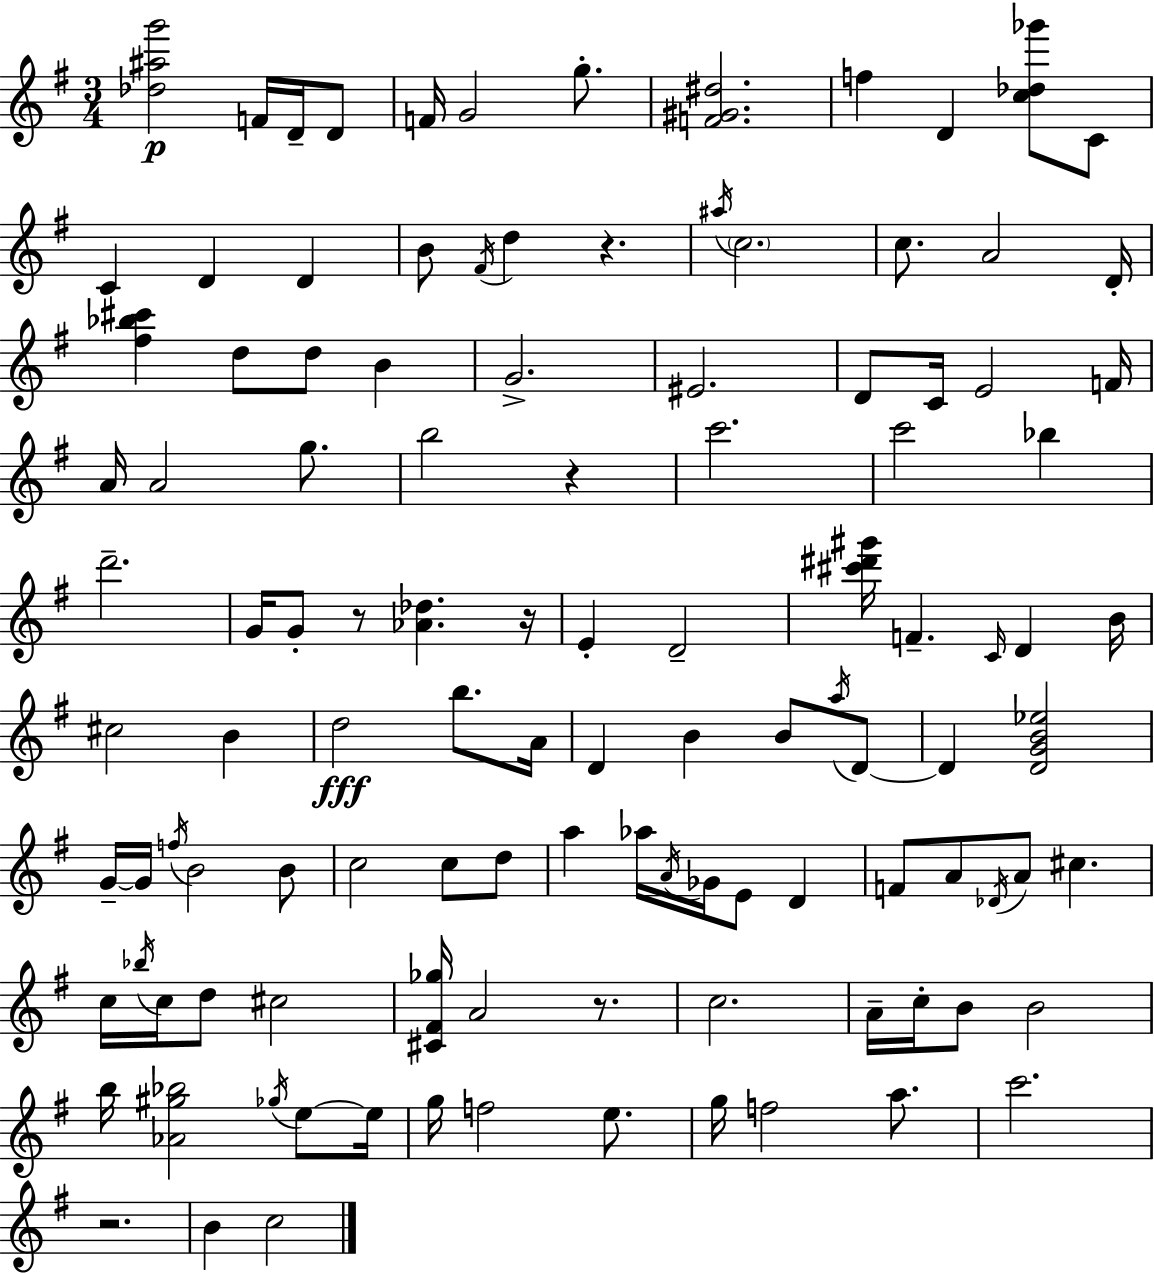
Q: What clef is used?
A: treble